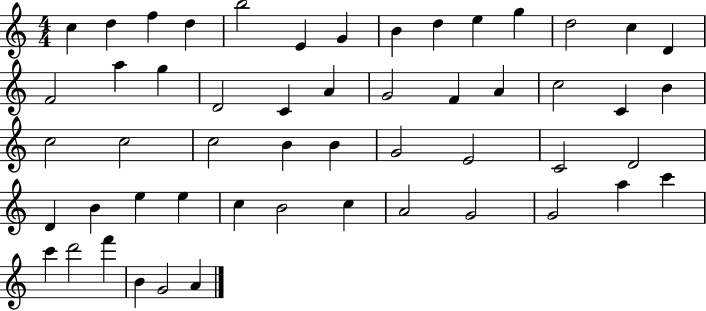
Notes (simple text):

C5/q D5/q F5/q D5/q B5/h E4/q G4/q B4/q D5/q E5/q G5/q D5/h C5/q D4/q F4/h A5/q G5/q D4/h C4/q A4/q G4/h F4/q A4/q C5/h C4/q B4/q C5/h C5/h C5/h B4/q B4/q G4/h E4/h C4/h D4/h D4/q B4/q E5/q E5/q C5/q B4/h C5/q A4/h G4/h G4/h A5/q C6/q C6/q D6/h F6/q B4/q G4/h A4/q